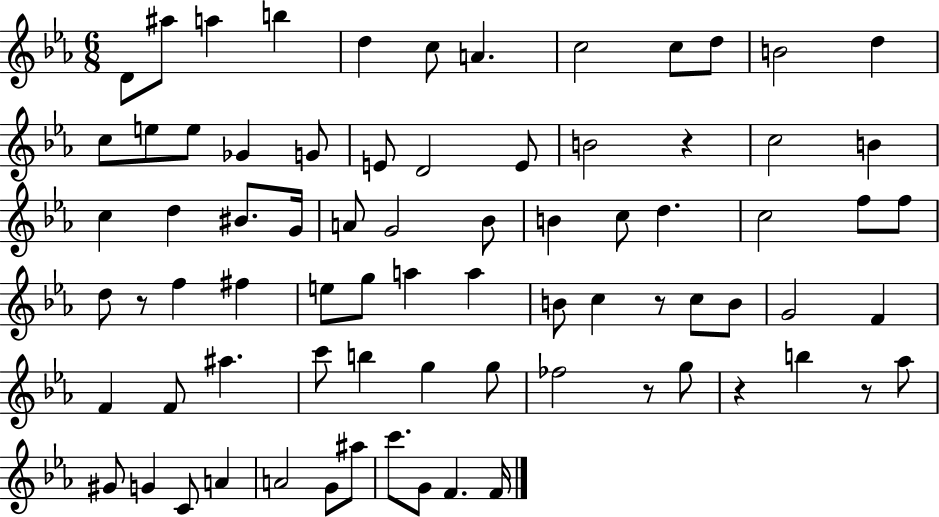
{
  \clef treble
  \numericTimeSignature
  \time 6/8
  \key ees \major
  d'8 ais''8 a''4 b''4 | d''4 c''8 a'4. | c''2 c''8 d''8 | b'2 d''4 | \break c''8 e''8 e''8 ges'4 g'8 | e'8 d'2 e'8 | b'2 r4 | c''2 b'4 | \break c''4 d''4 bis'8. g'16 | a'8 g'2 bes'8 | b'4 c''8 d''4. | c''2 f''8 f''8 | \break d''8 r8 f''4 fis''4 | e''8 g''8 a''4 a''4 | b'8 c''4 r8 c''8 b'8 | g'2 f'4 | \break f'4 f'8 ais''4. | c'''8 b''4 g''4 g''8 | fes''2 r8 g''8 | r4 b''4 r8 aes''8 | \break gis'8 g'4 c'8 a'4 | a'2 g'8 ais''8 | c'''8. g'8 f'4. f'16 | \bar "|."
}